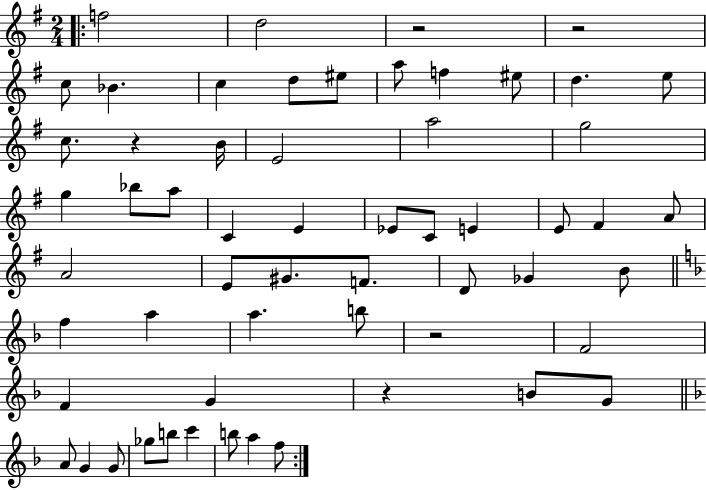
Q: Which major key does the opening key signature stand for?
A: G major